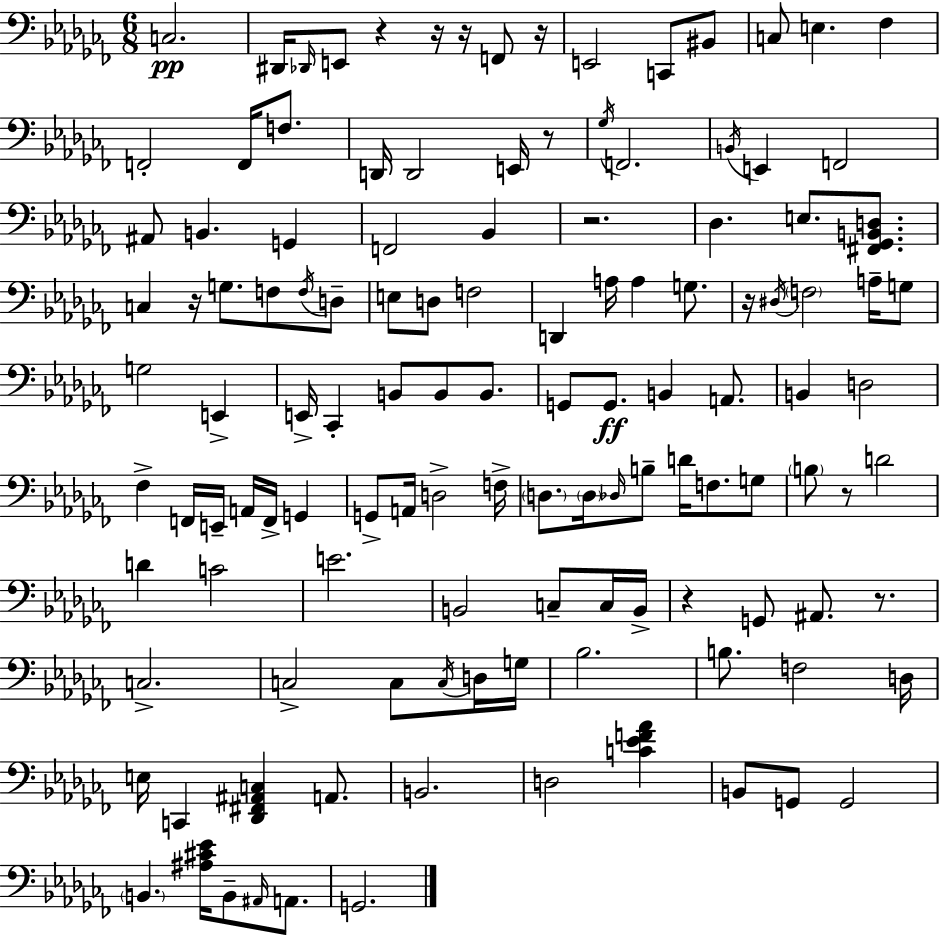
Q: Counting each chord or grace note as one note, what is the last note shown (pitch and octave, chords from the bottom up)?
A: G2